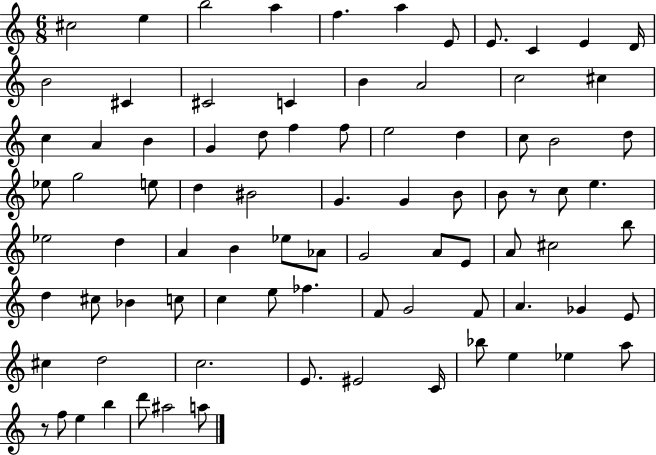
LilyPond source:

{
  \clef treble
  \numericTimeSignature
  \time 6/8
  \key c \major
  cis''2 e''4 | b''2 a''4 | f''4. a''4 e'8 | e'8. c'4 e'4 d'16 | \break b'2 cis'4 | cis'2 c'4 | b'4 a'2 | c''2 cis''4 | \break c''4 a'4 b'4 | g'4 d''8 f''4 f''8 | e''2 d''4 | c''8 b'2 d''8 | \break ees''8 g''2 e''8 | d''4 bis'2 | g'4. g'4 b'8 | b'8 r8 c''8 e''4. | \break ees''2 d''4 | a'4 b'4 ees''8 aes'8 | g'2 a'8 e'8 | a'8 cis''2 b''8 | \break d''4 cis''8 bes'4 c''8 | c''4 e''8 fes''4. | f'8 g'2 f'8 | a'4. ges'4 e'8 | \break cis''4 d''2 | c''2. | e'8. eis'2 c'16 | bes''8 e''4 ees''4 a''8 | \break r8 f''8 e''4 b''4 | d'''8 ais''2 a''8 | \bar "|."
}